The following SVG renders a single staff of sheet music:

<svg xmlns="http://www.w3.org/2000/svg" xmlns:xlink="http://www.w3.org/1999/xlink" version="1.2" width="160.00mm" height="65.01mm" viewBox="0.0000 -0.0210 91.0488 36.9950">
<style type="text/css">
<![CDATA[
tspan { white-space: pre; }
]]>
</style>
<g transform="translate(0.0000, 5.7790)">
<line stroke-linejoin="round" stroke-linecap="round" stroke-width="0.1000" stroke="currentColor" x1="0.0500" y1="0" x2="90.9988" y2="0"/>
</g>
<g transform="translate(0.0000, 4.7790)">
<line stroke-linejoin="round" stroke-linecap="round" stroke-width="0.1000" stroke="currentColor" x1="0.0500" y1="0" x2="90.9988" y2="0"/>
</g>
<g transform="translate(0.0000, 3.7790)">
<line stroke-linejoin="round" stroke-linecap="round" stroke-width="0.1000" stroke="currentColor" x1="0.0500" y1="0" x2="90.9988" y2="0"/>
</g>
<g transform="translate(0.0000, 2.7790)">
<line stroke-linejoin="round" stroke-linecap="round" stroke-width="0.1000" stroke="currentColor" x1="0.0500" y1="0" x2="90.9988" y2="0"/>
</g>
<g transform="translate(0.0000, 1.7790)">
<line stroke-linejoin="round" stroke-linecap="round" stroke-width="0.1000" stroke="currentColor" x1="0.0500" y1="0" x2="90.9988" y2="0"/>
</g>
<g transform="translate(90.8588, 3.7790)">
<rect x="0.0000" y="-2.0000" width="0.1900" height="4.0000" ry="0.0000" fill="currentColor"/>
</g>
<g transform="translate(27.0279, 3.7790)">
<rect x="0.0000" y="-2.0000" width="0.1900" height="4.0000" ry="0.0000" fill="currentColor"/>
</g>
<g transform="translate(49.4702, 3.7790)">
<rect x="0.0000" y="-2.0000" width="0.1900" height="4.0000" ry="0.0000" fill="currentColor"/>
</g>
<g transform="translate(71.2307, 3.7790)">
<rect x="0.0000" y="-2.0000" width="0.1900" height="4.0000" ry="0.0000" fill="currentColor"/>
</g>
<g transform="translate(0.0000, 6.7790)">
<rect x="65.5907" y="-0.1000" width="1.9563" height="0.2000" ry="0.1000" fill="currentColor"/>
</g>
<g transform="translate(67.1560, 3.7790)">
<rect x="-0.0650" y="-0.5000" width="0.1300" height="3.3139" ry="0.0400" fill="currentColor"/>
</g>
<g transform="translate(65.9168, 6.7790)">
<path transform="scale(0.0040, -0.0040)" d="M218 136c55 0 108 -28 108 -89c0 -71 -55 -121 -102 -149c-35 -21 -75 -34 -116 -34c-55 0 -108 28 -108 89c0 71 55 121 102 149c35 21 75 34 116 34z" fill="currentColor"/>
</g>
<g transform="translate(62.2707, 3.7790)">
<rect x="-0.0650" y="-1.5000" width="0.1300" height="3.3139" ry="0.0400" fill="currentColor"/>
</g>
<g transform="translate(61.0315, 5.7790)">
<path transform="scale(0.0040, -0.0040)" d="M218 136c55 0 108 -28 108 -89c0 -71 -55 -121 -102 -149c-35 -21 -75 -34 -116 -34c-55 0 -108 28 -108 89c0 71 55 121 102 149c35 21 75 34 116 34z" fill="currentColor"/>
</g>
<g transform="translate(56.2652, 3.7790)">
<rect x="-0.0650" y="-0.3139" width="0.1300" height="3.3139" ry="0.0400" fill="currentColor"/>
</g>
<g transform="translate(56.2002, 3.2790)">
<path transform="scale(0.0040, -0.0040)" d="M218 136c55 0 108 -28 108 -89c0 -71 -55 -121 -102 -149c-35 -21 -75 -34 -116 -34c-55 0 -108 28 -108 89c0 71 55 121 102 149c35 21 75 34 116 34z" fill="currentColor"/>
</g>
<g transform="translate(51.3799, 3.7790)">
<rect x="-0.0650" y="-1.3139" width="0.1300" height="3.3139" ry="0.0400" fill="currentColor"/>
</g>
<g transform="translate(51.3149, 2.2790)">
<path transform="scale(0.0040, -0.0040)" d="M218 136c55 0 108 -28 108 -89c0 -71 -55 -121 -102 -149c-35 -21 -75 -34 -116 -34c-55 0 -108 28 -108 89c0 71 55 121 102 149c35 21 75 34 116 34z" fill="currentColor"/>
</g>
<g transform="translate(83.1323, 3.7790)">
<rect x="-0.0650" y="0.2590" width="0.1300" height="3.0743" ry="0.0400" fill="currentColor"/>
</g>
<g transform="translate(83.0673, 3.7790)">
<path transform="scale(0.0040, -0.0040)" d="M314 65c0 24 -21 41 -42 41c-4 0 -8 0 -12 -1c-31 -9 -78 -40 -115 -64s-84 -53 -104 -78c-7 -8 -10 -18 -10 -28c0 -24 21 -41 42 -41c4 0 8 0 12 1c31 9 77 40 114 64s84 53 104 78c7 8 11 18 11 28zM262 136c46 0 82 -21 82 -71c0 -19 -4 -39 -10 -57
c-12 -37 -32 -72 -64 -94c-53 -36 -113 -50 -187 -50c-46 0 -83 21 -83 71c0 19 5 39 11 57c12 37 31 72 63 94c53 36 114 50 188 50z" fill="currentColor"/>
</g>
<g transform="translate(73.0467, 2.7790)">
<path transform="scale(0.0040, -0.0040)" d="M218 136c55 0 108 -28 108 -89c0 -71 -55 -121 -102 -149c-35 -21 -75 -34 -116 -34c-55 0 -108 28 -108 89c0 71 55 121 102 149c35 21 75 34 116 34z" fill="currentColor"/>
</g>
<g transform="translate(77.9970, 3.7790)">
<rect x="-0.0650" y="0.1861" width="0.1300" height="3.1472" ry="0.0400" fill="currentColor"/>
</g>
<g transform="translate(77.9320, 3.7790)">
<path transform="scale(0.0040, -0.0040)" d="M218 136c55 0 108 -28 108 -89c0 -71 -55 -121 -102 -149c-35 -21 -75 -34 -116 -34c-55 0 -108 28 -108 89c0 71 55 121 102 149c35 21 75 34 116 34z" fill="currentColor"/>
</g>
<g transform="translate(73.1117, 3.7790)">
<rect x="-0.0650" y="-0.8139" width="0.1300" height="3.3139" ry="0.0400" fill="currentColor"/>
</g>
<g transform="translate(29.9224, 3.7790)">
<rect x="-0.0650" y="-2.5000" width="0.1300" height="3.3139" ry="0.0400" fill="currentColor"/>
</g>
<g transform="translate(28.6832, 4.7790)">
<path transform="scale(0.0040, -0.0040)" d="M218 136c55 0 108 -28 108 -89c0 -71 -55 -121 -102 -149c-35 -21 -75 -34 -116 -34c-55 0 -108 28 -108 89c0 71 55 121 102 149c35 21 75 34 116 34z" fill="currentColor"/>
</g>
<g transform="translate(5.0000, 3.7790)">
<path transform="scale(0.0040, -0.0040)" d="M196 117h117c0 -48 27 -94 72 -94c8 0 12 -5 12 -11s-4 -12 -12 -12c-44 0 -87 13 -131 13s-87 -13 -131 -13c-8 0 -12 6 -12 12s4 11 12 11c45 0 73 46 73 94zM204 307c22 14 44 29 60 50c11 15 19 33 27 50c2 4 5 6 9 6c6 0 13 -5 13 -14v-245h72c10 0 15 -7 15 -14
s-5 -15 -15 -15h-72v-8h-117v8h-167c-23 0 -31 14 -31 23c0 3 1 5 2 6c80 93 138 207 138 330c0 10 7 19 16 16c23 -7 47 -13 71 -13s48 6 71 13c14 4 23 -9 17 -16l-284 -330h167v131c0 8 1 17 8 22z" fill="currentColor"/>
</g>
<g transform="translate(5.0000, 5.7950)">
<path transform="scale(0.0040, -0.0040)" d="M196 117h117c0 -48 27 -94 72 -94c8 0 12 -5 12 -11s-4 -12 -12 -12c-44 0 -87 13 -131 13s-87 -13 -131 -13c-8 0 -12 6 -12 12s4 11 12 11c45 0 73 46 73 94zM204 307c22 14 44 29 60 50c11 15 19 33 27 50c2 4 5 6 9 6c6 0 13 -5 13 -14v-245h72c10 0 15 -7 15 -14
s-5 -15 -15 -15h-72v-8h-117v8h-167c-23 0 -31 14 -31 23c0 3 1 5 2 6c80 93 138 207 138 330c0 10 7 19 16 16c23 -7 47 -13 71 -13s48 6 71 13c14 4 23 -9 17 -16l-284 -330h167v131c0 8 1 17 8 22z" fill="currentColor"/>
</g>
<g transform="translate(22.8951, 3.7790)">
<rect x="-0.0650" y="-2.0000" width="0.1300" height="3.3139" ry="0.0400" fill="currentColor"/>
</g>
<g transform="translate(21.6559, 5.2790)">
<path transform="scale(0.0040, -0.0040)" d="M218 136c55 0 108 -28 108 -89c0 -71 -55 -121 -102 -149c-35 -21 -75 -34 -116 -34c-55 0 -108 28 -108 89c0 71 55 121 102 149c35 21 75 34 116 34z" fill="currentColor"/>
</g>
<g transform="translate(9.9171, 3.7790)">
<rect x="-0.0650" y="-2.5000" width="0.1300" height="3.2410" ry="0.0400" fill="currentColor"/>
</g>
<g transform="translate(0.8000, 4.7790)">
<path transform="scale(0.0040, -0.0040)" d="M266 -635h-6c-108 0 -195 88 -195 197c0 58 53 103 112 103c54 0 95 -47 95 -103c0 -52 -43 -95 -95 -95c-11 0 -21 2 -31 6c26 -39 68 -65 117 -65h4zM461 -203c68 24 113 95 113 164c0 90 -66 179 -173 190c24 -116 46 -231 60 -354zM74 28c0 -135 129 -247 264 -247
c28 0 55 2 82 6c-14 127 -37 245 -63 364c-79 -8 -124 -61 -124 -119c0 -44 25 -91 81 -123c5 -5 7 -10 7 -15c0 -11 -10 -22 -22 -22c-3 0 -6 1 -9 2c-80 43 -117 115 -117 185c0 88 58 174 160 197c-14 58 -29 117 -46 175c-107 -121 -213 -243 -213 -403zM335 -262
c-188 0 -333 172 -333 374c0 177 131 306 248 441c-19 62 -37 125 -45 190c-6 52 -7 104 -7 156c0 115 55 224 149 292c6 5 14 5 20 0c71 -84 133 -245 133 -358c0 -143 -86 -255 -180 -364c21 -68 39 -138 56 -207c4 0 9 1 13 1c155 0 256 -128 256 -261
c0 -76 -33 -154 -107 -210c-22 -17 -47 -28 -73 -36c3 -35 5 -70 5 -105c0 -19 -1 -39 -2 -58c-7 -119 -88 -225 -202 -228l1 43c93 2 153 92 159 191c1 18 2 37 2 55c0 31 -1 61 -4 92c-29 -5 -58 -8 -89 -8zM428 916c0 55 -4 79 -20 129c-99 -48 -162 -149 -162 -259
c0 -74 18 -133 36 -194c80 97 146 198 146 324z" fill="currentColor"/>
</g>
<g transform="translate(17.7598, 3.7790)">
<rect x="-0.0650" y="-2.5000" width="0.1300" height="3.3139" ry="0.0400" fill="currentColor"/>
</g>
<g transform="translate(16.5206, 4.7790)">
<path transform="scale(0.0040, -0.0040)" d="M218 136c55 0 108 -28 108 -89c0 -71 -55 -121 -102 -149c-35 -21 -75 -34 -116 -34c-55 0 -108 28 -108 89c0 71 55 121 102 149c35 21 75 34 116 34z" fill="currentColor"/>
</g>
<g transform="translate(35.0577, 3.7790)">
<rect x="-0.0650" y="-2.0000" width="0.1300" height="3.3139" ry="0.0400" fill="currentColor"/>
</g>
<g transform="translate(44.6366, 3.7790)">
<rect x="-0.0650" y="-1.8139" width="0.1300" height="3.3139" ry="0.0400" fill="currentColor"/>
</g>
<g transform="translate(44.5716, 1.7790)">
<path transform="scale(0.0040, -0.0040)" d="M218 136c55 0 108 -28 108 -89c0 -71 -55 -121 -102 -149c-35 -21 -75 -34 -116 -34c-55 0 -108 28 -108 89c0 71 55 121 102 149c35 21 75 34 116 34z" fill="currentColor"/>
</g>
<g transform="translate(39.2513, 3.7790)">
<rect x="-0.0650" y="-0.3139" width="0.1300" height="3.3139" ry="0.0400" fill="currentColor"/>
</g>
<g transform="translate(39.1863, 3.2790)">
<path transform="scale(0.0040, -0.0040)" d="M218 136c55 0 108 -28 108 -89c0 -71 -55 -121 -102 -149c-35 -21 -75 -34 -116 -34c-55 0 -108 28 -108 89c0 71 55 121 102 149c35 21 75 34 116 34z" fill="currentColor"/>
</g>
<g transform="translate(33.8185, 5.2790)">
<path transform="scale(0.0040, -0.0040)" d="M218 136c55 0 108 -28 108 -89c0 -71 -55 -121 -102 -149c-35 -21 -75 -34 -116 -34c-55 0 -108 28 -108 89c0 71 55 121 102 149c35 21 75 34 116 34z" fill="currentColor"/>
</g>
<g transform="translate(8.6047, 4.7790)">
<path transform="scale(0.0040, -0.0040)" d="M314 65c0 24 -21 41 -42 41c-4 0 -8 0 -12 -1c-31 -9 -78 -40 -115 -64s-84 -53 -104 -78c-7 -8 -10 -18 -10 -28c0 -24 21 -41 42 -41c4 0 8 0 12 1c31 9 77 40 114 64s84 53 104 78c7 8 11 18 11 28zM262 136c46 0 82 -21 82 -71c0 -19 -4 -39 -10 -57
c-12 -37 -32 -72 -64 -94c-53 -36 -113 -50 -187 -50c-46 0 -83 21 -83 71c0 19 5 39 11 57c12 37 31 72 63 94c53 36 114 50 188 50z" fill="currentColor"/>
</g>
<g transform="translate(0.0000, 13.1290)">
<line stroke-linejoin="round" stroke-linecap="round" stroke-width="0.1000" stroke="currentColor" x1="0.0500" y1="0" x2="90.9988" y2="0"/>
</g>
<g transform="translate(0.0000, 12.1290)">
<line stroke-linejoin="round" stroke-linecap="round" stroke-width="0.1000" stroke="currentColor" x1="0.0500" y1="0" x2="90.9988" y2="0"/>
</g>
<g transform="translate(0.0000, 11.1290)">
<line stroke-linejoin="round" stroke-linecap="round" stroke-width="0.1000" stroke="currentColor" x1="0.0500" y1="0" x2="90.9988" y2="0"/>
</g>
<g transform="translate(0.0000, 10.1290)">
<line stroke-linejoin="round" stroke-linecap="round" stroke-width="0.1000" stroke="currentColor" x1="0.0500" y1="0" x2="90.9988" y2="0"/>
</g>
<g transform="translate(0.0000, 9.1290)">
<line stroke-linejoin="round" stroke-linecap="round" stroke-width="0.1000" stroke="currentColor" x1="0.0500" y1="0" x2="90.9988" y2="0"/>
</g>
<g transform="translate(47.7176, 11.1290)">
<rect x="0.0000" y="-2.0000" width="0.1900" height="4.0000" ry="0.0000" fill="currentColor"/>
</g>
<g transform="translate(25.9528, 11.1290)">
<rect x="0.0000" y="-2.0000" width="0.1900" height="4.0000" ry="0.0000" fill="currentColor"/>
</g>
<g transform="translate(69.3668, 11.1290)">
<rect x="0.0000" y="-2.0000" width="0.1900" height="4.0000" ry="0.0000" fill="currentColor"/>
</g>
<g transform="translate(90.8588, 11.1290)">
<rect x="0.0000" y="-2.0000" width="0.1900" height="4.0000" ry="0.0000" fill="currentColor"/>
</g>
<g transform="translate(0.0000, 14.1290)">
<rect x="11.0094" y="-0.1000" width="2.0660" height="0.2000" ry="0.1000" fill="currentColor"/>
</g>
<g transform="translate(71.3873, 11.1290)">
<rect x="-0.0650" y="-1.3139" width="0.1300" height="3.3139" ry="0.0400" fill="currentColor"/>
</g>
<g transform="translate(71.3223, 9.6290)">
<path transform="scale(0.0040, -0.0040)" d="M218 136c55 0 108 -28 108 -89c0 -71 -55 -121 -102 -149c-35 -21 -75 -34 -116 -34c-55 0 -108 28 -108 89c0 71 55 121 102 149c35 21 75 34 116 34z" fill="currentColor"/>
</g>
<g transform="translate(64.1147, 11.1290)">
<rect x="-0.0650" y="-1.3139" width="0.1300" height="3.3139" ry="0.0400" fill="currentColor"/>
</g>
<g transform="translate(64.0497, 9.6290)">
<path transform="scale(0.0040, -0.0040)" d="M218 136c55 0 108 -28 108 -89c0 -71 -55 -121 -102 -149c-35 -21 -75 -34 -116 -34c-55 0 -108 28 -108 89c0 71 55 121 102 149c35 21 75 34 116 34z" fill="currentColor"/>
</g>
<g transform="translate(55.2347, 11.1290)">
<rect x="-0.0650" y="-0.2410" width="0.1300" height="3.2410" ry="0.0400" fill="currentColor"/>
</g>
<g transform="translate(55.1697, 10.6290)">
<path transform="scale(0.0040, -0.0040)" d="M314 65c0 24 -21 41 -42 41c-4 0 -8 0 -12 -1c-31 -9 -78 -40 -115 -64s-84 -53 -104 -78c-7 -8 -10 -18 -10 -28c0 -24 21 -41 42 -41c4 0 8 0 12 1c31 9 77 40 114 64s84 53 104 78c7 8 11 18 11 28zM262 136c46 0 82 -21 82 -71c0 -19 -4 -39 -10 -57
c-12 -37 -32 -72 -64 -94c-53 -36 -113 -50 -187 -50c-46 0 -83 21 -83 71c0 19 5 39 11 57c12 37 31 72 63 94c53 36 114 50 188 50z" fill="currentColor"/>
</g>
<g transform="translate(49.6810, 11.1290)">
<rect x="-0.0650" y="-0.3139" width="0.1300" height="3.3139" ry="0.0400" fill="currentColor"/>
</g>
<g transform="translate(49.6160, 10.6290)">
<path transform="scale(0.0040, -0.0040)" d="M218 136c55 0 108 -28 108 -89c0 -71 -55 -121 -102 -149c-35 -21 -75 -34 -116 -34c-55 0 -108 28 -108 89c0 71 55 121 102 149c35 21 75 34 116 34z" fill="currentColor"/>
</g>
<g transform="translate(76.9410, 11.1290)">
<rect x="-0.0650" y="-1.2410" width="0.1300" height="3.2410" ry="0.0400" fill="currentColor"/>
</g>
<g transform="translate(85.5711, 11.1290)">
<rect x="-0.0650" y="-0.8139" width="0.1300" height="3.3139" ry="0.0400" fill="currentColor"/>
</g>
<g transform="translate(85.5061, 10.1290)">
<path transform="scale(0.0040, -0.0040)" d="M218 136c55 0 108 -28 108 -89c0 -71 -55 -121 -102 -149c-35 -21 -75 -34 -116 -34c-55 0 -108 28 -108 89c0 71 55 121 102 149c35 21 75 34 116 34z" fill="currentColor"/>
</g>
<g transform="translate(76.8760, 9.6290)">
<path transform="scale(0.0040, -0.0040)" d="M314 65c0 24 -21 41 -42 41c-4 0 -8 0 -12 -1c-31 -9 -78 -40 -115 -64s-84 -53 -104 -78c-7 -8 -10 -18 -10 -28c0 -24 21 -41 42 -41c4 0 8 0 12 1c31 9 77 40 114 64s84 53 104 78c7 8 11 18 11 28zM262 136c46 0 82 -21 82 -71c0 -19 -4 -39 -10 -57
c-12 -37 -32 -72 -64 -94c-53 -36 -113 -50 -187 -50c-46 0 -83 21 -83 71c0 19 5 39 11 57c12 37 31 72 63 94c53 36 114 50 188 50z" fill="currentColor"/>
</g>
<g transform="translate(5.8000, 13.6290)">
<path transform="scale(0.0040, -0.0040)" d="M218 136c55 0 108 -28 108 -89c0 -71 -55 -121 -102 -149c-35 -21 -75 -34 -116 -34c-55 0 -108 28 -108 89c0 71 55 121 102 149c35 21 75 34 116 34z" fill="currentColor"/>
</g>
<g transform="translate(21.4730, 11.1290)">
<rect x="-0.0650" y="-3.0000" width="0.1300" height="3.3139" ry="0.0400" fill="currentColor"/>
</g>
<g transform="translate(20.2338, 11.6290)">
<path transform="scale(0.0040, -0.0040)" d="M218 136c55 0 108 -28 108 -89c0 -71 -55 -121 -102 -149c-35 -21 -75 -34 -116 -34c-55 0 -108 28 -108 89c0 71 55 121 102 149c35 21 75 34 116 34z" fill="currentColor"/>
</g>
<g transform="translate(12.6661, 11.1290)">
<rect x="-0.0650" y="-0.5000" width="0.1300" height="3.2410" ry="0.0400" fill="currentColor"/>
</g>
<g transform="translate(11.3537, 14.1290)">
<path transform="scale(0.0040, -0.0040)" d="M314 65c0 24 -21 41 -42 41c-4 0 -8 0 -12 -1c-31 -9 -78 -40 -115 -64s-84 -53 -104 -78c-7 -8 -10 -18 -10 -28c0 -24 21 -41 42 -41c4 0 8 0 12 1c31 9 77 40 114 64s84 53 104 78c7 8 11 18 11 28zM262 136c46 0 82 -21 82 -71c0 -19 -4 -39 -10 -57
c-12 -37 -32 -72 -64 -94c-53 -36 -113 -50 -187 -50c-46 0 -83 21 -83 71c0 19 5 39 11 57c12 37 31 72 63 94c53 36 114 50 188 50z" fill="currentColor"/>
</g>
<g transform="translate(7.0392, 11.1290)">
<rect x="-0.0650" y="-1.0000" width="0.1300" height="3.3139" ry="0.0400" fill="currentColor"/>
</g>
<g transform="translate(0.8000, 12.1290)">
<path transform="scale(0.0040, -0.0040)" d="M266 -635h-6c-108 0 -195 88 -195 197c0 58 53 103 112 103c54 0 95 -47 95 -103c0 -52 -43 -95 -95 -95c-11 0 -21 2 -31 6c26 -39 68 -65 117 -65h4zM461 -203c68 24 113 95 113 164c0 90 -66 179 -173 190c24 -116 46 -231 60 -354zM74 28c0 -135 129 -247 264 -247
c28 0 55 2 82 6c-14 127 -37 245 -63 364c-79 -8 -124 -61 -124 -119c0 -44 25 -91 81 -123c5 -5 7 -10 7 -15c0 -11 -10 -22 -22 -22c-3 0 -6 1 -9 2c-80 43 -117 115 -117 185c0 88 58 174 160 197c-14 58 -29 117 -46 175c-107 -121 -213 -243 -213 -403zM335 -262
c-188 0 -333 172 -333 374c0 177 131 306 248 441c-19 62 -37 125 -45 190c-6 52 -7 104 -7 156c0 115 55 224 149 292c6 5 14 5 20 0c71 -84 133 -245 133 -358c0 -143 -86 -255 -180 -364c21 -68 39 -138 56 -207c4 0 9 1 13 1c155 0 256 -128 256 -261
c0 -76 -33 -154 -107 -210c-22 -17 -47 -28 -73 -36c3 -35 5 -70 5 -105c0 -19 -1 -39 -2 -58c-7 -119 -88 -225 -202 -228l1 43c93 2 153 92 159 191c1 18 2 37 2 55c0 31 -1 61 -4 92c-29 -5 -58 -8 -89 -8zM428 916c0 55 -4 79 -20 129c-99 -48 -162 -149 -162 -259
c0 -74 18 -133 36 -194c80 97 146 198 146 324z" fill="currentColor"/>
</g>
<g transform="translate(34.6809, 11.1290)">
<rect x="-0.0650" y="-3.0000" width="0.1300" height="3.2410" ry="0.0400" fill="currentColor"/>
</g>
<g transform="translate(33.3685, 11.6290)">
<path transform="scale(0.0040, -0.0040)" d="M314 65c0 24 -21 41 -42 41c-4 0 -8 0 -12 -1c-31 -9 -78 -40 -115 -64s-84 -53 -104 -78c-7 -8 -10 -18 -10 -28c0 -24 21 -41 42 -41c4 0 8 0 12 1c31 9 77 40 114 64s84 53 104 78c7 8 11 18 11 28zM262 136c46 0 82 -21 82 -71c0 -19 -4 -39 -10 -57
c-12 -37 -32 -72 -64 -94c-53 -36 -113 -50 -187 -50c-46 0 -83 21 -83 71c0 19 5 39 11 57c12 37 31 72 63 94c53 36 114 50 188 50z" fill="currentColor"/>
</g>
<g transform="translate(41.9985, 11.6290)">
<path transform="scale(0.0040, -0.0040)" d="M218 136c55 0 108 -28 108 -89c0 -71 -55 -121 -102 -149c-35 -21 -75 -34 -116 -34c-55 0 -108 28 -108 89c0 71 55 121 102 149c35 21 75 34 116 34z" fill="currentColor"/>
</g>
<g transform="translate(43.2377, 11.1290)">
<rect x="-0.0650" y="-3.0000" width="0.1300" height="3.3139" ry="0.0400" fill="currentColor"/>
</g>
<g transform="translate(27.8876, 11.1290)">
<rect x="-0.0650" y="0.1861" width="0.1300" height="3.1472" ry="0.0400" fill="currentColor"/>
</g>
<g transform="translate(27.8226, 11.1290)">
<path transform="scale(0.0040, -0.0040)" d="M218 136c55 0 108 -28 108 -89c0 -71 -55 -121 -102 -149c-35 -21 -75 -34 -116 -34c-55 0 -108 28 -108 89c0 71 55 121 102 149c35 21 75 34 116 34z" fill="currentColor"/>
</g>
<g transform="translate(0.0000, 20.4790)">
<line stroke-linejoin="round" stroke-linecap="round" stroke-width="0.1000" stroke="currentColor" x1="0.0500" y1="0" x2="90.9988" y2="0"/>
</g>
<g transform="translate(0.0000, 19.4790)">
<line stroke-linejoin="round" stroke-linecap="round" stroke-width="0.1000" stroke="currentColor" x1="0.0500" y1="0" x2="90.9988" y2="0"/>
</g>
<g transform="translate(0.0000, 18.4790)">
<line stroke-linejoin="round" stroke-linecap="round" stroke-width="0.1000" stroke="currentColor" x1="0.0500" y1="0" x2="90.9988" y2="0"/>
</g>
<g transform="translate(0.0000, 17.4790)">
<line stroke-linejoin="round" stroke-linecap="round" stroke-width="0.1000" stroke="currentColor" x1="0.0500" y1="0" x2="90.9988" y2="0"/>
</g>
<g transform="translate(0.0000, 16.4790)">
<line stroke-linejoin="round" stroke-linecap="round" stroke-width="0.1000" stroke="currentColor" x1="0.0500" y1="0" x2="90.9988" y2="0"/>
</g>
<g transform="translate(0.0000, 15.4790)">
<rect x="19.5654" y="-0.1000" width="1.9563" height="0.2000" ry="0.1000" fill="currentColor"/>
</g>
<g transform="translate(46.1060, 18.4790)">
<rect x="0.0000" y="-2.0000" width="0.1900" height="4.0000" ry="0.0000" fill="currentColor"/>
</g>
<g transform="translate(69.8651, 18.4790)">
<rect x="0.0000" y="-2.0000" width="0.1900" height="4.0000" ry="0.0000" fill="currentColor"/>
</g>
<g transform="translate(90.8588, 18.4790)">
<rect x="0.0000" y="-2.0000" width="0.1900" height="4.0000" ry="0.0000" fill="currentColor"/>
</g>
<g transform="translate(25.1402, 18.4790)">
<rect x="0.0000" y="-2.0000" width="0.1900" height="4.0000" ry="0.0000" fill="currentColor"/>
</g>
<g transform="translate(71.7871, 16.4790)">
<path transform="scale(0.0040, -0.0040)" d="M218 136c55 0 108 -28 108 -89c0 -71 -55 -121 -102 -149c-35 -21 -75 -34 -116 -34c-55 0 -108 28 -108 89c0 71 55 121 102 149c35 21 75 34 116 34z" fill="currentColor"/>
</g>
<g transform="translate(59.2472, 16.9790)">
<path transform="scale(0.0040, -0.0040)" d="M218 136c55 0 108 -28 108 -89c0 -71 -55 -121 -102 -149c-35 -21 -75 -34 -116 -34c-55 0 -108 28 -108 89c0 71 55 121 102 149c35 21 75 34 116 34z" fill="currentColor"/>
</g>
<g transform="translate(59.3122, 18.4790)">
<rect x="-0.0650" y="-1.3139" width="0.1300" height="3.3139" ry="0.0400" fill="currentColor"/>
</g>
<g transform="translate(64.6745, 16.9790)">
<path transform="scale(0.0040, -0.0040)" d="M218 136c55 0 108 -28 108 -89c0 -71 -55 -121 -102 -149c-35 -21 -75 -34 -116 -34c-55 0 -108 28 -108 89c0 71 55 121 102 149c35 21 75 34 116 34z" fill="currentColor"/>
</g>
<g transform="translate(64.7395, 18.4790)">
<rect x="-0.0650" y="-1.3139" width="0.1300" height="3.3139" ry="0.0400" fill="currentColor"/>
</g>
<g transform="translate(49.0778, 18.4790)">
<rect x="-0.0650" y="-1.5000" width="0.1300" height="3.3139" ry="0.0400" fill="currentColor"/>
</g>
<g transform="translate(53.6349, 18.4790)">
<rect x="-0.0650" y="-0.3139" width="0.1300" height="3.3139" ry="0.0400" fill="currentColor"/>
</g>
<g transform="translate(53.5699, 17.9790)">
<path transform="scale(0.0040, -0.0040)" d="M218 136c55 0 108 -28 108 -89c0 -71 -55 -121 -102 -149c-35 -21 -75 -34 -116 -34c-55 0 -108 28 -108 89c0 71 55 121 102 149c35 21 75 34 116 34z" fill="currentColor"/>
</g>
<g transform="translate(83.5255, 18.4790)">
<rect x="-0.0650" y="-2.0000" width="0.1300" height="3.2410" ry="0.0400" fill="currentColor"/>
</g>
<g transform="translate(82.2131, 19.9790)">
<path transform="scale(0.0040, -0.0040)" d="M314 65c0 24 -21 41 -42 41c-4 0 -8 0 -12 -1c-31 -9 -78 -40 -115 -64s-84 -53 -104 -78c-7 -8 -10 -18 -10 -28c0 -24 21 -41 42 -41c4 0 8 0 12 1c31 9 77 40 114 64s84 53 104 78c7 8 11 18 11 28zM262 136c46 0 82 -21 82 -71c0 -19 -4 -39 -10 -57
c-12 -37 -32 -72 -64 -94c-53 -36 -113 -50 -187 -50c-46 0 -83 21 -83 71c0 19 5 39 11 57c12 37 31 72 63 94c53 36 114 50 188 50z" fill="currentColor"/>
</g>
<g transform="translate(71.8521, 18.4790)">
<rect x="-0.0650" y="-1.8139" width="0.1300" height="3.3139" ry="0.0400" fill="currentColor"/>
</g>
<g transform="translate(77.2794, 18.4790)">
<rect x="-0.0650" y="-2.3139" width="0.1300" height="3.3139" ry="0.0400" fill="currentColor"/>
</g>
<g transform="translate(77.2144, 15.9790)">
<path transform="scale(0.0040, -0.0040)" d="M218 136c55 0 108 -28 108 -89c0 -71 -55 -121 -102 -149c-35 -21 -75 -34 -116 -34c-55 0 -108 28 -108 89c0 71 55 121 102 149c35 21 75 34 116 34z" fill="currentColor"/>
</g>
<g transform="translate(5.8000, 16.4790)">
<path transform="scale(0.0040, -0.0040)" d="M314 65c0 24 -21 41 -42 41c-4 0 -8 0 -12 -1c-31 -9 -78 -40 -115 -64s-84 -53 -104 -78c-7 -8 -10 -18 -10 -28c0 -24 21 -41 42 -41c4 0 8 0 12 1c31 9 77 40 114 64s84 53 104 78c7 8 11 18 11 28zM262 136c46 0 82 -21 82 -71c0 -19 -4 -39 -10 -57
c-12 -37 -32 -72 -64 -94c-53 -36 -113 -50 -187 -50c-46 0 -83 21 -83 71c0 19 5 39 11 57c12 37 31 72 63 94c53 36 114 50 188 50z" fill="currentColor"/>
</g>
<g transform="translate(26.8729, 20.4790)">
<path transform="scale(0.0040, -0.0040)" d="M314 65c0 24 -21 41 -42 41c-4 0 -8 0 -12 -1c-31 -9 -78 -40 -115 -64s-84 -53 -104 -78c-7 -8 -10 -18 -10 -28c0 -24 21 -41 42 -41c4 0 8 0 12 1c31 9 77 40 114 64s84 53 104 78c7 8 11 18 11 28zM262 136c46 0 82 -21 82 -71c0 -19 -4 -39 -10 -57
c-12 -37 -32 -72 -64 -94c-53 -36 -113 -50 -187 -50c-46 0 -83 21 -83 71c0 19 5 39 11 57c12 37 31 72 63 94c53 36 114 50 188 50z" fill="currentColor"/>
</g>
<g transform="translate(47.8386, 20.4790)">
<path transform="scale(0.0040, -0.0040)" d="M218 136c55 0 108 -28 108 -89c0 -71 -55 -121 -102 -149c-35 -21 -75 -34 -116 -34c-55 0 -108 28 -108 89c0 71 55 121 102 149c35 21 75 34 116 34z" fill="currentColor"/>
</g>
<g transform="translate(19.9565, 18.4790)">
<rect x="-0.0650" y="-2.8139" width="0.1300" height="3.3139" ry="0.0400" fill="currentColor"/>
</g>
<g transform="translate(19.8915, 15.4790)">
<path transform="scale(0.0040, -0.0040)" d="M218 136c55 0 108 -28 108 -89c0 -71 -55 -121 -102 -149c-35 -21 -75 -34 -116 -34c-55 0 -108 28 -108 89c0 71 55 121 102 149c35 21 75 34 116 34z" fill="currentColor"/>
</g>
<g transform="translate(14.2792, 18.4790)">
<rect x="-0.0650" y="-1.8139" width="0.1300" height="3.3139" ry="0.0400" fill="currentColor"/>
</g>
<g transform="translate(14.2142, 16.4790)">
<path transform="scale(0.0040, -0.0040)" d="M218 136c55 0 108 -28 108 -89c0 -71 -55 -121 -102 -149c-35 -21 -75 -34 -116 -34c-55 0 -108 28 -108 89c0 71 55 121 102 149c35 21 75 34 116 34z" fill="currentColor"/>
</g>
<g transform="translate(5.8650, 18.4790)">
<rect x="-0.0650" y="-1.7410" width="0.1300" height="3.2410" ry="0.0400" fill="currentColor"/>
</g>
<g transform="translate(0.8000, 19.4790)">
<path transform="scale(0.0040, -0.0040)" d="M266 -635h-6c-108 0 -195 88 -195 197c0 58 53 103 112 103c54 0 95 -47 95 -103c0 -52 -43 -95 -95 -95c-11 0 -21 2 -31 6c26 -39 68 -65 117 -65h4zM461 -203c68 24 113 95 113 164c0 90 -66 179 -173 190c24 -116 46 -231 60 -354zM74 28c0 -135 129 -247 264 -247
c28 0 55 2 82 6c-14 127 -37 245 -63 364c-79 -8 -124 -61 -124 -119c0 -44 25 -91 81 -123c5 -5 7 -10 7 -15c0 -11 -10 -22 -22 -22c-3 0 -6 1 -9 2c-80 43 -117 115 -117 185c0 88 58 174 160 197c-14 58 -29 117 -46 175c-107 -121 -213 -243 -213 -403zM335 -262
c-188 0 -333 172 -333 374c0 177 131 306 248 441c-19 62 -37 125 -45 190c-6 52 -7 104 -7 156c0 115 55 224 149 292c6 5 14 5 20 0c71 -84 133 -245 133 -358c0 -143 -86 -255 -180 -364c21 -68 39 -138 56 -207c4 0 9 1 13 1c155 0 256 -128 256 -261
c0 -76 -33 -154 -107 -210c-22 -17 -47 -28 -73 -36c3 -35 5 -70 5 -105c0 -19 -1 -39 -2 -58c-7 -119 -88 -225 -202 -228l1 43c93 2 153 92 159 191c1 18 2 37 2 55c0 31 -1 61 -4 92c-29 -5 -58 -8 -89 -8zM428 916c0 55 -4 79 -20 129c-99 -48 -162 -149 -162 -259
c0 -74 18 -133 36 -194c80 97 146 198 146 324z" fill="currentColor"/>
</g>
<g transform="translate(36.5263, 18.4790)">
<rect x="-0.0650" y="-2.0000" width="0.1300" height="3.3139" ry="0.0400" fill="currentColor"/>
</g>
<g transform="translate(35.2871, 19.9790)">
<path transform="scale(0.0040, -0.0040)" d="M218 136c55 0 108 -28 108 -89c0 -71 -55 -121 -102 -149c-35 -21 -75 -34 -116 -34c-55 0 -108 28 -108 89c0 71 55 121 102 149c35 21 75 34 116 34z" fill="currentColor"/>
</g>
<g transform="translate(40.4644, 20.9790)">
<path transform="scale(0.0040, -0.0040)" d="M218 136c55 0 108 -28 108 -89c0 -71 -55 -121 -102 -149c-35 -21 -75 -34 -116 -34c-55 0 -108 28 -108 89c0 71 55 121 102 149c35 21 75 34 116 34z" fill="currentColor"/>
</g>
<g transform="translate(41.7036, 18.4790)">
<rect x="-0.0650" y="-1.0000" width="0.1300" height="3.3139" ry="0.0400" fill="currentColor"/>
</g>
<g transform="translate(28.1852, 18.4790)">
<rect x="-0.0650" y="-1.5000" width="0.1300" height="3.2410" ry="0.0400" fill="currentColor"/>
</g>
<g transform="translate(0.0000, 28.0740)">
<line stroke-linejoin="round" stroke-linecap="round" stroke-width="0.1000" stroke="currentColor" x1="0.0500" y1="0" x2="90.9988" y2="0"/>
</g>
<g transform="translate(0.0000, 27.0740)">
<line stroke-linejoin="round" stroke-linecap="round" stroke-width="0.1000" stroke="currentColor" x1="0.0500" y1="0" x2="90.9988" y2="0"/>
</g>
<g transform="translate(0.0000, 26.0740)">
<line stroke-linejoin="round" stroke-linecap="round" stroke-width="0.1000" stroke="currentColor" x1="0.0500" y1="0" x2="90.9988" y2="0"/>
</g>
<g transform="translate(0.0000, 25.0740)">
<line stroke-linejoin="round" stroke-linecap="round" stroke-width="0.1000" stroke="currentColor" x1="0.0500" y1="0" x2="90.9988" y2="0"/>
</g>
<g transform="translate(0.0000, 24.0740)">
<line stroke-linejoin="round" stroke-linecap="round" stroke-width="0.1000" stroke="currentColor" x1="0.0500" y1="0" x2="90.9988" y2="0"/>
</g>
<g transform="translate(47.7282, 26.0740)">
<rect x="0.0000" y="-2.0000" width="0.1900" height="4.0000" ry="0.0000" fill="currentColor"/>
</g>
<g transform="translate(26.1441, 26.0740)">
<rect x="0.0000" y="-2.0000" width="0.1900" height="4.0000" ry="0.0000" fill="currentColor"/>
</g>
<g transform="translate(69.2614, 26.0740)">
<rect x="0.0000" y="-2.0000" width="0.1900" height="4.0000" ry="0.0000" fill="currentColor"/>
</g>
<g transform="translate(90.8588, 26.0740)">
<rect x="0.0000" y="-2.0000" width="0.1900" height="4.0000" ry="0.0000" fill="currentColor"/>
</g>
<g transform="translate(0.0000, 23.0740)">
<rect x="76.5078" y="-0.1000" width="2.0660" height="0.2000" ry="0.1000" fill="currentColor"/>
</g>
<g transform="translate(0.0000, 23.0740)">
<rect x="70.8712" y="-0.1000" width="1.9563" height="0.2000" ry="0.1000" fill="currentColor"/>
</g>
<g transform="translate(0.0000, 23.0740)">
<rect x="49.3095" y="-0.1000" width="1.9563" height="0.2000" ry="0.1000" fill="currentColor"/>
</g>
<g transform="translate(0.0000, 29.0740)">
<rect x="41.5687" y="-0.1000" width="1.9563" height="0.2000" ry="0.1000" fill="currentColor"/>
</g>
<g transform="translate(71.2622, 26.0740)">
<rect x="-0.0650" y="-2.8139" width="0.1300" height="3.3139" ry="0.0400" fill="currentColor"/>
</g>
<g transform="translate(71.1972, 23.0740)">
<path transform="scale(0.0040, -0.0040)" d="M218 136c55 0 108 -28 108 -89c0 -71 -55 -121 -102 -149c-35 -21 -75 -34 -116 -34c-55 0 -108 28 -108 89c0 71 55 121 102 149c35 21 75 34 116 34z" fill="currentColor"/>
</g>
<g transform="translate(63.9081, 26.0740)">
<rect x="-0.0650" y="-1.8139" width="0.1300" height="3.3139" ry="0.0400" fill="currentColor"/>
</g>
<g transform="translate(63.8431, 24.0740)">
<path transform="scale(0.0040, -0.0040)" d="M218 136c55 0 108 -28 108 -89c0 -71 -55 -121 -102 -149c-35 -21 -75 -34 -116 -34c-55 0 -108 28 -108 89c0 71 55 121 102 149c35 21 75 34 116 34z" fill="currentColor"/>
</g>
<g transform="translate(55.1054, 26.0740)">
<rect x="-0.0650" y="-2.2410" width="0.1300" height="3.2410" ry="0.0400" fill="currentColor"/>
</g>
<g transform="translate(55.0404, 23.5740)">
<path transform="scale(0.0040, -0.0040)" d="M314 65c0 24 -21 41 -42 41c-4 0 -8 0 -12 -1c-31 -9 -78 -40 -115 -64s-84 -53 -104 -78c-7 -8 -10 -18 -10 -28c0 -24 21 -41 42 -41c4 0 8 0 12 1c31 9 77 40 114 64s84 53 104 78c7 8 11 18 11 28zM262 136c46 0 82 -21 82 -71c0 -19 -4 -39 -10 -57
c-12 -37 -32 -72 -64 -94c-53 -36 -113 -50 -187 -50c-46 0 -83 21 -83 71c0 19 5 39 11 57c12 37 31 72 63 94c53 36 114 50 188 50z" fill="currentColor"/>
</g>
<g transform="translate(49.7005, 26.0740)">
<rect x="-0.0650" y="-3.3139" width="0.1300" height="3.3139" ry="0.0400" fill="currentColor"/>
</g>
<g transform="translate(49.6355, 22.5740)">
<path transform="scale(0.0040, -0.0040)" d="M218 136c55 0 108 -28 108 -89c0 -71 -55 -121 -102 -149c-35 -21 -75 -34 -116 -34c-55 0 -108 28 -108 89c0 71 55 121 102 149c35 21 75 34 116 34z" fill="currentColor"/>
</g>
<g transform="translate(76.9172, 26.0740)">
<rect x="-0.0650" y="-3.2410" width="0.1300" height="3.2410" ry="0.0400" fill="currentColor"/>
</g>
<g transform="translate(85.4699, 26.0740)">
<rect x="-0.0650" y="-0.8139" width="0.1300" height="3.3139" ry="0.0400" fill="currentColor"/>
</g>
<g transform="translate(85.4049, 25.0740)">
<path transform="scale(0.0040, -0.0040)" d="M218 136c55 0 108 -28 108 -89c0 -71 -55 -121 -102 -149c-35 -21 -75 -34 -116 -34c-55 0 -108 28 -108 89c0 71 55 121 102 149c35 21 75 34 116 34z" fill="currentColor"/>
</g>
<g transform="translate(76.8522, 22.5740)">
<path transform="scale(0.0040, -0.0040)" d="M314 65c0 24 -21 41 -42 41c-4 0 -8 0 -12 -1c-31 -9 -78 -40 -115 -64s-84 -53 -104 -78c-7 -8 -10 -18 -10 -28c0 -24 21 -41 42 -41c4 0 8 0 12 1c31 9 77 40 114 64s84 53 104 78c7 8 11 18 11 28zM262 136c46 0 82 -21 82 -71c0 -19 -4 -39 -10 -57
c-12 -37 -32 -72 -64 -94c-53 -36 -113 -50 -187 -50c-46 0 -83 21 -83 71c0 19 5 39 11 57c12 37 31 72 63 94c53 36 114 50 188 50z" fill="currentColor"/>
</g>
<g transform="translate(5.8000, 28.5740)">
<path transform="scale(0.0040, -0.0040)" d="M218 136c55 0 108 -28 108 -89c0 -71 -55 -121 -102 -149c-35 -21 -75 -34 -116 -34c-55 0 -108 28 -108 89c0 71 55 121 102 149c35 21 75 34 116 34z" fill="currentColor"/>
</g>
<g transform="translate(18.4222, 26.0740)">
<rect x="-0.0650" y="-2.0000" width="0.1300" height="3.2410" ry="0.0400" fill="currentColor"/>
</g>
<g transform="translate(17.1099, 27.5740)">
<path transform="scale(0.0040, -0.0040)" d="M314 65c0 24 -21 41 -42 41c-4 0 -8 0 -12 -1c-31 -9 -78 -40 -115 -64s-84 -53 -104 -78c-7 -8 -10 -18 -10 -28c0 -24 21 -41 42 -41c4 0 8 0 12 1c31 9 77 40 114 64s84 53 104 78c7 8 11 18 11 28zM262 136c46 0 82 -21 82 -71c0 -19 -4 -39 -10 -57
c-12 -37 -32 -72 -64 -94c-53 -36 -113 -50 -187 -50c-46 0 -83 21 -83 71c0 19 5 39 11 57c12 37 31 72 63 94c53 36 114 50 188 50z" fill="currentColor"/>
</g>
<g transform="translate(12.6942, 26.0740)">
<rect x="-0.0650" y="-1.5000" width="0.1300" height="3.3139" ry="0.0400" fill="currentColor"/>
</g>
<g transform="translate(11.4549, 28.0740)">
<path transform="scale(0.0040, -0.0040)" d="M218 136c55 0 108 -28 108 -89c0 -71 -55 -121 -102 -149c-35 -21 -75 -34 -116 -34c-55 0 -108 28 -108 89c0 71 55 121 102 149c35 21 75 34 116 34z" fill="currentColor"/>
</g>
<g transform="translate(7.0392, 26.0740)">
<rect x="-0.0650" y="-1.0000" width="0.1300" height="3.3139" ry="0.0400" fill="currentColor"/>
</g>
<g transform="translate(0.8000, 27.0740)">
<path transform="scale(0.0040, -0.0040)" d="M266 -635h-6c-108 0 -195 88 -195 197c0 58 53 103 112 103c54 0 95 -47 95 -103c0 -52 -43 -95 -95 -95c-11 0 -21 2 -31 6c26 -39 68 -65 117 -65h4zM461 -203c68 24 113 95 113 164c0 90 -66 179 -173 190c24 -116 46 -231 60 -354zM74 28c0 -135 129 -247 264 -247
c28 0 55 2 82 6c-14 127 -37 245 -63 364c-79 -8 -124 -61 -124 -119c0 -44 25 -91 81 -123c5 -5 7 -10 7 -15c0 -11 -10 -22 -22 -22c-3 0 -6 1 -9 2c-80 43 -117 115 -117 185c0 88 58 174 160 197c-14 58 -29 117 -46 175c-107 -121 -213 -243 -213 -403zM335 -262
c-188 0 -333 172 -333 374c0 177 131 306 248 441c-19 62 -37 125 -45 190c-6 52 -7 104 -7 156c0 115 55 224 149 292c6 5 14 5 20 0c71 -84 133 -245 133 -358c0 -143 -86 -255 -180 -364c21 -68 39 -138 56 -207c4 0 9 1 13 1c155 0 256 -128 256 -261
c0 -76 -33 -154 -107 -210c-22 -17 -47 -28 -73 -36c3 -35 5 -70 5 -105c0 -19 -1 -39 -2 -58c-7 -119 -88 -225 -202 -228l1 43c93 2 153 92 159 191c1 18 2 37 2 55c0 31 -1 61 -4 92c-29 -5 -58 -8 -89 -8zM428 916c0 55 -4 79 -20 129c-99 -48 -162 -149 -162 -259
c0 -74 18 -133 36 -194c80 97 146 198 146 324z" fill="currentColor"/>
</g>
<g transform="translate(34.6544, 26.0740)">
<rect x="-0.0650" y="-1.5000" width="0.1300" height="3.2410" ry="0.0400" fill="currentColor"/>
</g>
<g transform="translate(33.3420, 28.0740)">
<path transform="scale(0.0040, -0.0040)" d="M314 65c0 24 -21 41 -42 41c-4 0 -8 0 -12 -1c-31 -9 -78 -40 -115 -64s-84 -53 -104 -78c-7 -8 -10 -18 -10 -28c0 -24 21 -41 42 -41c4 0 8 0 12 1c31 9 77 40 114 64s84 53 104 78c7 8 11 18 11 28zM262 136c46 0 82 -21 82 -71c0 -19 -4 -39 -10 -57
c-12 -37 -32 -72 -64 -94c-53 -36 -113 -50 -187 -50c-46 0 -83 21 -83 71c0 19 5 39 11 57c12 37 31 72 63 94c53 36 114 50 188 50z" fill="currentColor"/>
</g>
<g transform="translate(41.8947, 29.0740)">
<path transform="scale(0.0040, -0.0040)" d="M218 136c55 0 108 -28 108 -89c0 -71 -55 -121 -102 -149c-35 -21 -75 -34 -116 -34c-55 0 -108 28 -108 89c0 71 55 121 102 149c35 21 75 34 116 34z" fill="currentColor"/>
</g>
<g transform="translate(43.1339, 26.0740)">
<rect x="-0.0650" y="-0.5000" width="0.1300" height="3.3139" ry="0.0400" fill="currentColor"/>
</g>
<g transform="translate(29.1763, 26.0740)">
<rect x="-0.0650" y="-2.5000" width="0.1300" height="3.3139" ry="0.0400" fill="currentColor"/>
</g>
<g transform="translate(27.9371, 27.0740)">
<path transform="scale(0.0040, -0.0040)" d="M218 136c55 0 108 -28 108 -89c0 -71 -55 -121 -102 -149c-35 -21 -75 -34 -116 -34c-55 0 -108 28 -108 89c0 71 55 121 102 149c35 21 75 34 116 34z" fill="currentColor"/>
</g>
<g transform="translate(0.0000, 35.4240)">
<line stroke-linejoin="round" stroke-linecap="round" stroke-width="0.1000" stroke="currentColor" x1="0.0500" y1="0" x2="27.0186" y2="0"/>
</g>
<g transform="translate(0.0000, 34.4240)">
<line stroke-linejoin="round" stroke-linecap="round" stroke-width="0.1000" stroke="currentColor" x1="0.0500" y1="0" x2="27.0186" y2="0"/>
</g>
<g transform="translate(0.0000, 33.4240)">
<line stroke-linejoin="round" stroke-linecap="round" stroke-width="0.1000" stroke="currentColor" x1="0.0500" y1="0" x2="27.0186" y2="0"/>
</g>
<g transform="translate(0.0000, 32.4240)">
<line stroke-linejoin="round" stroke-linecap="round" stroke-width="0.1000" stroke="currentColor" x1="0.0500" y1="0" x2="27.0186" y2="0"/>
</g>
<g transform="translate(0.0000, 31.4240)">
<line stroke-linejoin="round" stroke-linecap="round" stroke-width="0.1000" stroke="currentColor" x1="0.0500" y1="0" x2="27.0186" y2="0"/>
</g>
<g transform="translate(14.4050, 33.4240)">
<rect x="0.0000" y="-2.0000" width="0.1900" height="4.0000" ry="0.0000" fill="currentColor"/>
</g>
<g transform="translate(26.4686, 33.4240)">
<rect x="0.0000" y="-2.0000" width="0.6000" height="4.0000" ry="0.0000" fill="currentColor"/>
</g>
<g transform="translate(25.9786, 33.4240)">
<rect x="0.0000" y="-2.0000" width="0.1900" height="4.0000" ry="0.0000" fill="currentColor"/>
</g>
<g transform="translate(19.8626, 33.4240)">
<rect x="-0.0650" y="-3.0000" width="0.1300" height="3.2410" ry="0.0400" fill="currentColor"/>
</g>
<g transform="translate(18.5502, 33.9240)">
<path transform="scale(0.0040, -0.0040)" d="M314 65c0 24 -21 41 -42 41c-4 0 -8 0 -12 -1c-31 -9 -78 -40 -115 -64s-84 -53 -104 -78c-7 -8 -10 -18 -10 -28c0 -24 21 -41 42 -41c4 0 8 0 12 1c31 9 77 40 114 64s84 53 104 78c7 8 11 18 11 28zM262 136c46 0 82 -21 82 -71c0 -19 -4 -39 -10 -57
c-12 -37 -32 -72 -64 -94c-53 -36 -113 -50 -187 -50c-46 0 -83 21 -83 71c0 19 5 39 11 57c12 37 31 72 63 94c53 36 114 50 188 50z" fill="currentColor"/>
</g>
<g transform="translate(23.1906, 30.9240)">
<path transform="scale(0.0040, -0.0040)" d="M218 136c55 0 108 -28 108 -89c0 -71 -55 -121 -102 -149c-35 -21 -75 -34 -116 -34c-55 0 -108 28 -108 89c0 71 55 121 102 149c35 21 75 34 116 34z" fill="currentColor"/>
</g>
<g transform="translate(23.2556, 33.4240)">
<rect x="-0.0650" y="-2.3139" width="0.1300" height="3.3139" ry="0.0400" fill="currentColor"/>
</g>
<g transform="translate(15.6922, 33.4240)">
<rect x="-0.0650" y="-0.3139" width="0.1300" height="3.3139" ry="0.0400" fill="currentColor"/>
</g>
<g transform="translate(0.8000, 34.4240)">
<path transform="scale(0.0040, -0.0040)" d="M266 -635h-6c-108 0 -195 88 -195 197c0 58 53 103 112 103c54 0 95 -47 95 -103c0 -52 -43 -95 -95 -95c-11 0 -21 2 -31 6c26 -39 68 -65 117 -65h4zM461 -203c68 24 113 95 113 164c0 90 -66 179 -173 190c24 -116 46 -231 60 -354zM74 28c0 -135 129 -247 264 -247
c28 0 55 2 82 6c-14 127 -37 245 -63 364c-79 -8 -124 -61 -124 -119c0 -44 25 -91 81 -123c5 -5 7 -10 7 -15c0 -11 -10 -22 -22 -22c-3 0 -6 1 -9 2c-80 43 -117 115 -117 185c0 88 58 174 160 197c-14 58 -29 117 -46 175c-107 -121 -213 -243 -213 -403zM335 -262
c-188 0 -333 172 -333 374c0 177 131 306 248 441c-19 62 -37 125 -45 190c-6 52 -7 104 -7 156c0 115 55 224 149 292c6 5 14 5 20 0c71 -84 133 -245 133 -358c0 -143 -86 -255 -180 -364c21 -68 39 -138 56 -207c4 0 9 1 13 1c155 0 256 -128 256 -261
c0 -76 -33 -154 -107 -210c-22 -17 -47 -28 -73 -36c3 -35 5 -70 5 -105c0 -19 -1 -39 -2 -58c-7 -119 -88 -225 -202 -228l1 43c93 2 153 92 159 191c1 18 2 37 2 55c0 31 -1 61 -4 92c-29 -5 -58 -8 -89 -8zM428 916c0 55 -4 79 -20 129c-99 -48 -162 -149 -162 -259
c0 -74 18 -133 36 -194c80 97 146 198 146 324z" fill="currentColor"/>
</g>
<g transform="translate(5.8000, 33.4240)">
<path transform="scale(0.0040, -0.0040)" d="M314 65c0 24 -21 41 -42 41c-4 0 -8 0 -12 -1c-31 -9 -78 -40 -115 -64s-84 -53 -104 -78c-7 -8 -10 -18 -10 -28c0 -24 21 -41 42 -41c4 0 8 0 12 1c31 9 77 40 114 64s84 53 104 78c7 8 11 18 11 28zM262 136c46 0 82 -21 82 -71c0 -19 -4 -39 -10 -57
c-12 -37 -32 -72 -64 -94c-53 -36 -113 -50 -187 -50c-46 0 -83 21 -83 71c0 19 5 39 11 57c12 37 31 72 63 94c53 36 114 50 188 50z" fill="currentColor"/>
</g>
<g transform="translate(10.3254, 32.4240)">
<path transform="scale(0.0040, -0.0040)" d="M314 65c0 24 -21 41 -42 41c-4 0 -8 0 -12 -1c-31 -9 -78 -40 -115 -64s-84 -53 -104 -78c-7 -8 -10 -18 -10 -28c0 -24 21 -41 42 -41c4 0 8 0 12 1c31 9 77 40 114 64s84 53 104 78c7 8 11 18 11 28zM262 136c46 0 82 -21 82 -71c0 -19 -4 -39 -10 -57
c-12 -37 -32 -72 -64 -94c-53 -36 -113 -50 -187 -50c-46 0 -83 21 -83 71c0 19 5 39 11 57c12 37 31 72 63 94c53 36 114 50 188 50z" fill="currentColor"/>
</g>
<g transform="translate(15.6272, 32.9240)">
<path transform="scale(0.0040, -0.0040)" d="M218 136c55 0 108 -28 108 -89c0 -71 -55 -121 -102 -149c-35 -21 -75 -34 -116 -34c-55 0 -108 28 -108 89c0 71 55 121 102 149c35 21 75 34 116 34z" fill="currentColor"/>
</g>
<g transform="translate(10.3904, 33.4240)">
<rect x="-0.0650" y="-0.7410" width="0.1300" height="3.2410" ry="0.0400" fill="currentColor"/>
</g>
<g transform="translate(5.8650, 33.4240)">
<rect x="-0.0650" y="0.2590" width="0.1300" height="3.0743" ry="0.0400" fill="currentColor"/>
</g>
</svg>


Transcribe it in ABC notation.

X:1
T:
M:4/4
L:1/8
K:C
G4 G2 F2 | G2 F2 c2 f2 | e2 c2 E2 C2 | d2 B2 B4 |
D2 C4 A2 | B2 A4 A2 | c2 c4 e2 | e2 e4 d2 |
f4 f2 a2 | E4 F2 D2 | E2 c2 e2 e2 | f2 g2 F4 |
D2 E2 F4 | G2 E4 C2 | b2 g4 f2 | a2 b4 d2 |
B4 d4 | c2 A4 g2 |]